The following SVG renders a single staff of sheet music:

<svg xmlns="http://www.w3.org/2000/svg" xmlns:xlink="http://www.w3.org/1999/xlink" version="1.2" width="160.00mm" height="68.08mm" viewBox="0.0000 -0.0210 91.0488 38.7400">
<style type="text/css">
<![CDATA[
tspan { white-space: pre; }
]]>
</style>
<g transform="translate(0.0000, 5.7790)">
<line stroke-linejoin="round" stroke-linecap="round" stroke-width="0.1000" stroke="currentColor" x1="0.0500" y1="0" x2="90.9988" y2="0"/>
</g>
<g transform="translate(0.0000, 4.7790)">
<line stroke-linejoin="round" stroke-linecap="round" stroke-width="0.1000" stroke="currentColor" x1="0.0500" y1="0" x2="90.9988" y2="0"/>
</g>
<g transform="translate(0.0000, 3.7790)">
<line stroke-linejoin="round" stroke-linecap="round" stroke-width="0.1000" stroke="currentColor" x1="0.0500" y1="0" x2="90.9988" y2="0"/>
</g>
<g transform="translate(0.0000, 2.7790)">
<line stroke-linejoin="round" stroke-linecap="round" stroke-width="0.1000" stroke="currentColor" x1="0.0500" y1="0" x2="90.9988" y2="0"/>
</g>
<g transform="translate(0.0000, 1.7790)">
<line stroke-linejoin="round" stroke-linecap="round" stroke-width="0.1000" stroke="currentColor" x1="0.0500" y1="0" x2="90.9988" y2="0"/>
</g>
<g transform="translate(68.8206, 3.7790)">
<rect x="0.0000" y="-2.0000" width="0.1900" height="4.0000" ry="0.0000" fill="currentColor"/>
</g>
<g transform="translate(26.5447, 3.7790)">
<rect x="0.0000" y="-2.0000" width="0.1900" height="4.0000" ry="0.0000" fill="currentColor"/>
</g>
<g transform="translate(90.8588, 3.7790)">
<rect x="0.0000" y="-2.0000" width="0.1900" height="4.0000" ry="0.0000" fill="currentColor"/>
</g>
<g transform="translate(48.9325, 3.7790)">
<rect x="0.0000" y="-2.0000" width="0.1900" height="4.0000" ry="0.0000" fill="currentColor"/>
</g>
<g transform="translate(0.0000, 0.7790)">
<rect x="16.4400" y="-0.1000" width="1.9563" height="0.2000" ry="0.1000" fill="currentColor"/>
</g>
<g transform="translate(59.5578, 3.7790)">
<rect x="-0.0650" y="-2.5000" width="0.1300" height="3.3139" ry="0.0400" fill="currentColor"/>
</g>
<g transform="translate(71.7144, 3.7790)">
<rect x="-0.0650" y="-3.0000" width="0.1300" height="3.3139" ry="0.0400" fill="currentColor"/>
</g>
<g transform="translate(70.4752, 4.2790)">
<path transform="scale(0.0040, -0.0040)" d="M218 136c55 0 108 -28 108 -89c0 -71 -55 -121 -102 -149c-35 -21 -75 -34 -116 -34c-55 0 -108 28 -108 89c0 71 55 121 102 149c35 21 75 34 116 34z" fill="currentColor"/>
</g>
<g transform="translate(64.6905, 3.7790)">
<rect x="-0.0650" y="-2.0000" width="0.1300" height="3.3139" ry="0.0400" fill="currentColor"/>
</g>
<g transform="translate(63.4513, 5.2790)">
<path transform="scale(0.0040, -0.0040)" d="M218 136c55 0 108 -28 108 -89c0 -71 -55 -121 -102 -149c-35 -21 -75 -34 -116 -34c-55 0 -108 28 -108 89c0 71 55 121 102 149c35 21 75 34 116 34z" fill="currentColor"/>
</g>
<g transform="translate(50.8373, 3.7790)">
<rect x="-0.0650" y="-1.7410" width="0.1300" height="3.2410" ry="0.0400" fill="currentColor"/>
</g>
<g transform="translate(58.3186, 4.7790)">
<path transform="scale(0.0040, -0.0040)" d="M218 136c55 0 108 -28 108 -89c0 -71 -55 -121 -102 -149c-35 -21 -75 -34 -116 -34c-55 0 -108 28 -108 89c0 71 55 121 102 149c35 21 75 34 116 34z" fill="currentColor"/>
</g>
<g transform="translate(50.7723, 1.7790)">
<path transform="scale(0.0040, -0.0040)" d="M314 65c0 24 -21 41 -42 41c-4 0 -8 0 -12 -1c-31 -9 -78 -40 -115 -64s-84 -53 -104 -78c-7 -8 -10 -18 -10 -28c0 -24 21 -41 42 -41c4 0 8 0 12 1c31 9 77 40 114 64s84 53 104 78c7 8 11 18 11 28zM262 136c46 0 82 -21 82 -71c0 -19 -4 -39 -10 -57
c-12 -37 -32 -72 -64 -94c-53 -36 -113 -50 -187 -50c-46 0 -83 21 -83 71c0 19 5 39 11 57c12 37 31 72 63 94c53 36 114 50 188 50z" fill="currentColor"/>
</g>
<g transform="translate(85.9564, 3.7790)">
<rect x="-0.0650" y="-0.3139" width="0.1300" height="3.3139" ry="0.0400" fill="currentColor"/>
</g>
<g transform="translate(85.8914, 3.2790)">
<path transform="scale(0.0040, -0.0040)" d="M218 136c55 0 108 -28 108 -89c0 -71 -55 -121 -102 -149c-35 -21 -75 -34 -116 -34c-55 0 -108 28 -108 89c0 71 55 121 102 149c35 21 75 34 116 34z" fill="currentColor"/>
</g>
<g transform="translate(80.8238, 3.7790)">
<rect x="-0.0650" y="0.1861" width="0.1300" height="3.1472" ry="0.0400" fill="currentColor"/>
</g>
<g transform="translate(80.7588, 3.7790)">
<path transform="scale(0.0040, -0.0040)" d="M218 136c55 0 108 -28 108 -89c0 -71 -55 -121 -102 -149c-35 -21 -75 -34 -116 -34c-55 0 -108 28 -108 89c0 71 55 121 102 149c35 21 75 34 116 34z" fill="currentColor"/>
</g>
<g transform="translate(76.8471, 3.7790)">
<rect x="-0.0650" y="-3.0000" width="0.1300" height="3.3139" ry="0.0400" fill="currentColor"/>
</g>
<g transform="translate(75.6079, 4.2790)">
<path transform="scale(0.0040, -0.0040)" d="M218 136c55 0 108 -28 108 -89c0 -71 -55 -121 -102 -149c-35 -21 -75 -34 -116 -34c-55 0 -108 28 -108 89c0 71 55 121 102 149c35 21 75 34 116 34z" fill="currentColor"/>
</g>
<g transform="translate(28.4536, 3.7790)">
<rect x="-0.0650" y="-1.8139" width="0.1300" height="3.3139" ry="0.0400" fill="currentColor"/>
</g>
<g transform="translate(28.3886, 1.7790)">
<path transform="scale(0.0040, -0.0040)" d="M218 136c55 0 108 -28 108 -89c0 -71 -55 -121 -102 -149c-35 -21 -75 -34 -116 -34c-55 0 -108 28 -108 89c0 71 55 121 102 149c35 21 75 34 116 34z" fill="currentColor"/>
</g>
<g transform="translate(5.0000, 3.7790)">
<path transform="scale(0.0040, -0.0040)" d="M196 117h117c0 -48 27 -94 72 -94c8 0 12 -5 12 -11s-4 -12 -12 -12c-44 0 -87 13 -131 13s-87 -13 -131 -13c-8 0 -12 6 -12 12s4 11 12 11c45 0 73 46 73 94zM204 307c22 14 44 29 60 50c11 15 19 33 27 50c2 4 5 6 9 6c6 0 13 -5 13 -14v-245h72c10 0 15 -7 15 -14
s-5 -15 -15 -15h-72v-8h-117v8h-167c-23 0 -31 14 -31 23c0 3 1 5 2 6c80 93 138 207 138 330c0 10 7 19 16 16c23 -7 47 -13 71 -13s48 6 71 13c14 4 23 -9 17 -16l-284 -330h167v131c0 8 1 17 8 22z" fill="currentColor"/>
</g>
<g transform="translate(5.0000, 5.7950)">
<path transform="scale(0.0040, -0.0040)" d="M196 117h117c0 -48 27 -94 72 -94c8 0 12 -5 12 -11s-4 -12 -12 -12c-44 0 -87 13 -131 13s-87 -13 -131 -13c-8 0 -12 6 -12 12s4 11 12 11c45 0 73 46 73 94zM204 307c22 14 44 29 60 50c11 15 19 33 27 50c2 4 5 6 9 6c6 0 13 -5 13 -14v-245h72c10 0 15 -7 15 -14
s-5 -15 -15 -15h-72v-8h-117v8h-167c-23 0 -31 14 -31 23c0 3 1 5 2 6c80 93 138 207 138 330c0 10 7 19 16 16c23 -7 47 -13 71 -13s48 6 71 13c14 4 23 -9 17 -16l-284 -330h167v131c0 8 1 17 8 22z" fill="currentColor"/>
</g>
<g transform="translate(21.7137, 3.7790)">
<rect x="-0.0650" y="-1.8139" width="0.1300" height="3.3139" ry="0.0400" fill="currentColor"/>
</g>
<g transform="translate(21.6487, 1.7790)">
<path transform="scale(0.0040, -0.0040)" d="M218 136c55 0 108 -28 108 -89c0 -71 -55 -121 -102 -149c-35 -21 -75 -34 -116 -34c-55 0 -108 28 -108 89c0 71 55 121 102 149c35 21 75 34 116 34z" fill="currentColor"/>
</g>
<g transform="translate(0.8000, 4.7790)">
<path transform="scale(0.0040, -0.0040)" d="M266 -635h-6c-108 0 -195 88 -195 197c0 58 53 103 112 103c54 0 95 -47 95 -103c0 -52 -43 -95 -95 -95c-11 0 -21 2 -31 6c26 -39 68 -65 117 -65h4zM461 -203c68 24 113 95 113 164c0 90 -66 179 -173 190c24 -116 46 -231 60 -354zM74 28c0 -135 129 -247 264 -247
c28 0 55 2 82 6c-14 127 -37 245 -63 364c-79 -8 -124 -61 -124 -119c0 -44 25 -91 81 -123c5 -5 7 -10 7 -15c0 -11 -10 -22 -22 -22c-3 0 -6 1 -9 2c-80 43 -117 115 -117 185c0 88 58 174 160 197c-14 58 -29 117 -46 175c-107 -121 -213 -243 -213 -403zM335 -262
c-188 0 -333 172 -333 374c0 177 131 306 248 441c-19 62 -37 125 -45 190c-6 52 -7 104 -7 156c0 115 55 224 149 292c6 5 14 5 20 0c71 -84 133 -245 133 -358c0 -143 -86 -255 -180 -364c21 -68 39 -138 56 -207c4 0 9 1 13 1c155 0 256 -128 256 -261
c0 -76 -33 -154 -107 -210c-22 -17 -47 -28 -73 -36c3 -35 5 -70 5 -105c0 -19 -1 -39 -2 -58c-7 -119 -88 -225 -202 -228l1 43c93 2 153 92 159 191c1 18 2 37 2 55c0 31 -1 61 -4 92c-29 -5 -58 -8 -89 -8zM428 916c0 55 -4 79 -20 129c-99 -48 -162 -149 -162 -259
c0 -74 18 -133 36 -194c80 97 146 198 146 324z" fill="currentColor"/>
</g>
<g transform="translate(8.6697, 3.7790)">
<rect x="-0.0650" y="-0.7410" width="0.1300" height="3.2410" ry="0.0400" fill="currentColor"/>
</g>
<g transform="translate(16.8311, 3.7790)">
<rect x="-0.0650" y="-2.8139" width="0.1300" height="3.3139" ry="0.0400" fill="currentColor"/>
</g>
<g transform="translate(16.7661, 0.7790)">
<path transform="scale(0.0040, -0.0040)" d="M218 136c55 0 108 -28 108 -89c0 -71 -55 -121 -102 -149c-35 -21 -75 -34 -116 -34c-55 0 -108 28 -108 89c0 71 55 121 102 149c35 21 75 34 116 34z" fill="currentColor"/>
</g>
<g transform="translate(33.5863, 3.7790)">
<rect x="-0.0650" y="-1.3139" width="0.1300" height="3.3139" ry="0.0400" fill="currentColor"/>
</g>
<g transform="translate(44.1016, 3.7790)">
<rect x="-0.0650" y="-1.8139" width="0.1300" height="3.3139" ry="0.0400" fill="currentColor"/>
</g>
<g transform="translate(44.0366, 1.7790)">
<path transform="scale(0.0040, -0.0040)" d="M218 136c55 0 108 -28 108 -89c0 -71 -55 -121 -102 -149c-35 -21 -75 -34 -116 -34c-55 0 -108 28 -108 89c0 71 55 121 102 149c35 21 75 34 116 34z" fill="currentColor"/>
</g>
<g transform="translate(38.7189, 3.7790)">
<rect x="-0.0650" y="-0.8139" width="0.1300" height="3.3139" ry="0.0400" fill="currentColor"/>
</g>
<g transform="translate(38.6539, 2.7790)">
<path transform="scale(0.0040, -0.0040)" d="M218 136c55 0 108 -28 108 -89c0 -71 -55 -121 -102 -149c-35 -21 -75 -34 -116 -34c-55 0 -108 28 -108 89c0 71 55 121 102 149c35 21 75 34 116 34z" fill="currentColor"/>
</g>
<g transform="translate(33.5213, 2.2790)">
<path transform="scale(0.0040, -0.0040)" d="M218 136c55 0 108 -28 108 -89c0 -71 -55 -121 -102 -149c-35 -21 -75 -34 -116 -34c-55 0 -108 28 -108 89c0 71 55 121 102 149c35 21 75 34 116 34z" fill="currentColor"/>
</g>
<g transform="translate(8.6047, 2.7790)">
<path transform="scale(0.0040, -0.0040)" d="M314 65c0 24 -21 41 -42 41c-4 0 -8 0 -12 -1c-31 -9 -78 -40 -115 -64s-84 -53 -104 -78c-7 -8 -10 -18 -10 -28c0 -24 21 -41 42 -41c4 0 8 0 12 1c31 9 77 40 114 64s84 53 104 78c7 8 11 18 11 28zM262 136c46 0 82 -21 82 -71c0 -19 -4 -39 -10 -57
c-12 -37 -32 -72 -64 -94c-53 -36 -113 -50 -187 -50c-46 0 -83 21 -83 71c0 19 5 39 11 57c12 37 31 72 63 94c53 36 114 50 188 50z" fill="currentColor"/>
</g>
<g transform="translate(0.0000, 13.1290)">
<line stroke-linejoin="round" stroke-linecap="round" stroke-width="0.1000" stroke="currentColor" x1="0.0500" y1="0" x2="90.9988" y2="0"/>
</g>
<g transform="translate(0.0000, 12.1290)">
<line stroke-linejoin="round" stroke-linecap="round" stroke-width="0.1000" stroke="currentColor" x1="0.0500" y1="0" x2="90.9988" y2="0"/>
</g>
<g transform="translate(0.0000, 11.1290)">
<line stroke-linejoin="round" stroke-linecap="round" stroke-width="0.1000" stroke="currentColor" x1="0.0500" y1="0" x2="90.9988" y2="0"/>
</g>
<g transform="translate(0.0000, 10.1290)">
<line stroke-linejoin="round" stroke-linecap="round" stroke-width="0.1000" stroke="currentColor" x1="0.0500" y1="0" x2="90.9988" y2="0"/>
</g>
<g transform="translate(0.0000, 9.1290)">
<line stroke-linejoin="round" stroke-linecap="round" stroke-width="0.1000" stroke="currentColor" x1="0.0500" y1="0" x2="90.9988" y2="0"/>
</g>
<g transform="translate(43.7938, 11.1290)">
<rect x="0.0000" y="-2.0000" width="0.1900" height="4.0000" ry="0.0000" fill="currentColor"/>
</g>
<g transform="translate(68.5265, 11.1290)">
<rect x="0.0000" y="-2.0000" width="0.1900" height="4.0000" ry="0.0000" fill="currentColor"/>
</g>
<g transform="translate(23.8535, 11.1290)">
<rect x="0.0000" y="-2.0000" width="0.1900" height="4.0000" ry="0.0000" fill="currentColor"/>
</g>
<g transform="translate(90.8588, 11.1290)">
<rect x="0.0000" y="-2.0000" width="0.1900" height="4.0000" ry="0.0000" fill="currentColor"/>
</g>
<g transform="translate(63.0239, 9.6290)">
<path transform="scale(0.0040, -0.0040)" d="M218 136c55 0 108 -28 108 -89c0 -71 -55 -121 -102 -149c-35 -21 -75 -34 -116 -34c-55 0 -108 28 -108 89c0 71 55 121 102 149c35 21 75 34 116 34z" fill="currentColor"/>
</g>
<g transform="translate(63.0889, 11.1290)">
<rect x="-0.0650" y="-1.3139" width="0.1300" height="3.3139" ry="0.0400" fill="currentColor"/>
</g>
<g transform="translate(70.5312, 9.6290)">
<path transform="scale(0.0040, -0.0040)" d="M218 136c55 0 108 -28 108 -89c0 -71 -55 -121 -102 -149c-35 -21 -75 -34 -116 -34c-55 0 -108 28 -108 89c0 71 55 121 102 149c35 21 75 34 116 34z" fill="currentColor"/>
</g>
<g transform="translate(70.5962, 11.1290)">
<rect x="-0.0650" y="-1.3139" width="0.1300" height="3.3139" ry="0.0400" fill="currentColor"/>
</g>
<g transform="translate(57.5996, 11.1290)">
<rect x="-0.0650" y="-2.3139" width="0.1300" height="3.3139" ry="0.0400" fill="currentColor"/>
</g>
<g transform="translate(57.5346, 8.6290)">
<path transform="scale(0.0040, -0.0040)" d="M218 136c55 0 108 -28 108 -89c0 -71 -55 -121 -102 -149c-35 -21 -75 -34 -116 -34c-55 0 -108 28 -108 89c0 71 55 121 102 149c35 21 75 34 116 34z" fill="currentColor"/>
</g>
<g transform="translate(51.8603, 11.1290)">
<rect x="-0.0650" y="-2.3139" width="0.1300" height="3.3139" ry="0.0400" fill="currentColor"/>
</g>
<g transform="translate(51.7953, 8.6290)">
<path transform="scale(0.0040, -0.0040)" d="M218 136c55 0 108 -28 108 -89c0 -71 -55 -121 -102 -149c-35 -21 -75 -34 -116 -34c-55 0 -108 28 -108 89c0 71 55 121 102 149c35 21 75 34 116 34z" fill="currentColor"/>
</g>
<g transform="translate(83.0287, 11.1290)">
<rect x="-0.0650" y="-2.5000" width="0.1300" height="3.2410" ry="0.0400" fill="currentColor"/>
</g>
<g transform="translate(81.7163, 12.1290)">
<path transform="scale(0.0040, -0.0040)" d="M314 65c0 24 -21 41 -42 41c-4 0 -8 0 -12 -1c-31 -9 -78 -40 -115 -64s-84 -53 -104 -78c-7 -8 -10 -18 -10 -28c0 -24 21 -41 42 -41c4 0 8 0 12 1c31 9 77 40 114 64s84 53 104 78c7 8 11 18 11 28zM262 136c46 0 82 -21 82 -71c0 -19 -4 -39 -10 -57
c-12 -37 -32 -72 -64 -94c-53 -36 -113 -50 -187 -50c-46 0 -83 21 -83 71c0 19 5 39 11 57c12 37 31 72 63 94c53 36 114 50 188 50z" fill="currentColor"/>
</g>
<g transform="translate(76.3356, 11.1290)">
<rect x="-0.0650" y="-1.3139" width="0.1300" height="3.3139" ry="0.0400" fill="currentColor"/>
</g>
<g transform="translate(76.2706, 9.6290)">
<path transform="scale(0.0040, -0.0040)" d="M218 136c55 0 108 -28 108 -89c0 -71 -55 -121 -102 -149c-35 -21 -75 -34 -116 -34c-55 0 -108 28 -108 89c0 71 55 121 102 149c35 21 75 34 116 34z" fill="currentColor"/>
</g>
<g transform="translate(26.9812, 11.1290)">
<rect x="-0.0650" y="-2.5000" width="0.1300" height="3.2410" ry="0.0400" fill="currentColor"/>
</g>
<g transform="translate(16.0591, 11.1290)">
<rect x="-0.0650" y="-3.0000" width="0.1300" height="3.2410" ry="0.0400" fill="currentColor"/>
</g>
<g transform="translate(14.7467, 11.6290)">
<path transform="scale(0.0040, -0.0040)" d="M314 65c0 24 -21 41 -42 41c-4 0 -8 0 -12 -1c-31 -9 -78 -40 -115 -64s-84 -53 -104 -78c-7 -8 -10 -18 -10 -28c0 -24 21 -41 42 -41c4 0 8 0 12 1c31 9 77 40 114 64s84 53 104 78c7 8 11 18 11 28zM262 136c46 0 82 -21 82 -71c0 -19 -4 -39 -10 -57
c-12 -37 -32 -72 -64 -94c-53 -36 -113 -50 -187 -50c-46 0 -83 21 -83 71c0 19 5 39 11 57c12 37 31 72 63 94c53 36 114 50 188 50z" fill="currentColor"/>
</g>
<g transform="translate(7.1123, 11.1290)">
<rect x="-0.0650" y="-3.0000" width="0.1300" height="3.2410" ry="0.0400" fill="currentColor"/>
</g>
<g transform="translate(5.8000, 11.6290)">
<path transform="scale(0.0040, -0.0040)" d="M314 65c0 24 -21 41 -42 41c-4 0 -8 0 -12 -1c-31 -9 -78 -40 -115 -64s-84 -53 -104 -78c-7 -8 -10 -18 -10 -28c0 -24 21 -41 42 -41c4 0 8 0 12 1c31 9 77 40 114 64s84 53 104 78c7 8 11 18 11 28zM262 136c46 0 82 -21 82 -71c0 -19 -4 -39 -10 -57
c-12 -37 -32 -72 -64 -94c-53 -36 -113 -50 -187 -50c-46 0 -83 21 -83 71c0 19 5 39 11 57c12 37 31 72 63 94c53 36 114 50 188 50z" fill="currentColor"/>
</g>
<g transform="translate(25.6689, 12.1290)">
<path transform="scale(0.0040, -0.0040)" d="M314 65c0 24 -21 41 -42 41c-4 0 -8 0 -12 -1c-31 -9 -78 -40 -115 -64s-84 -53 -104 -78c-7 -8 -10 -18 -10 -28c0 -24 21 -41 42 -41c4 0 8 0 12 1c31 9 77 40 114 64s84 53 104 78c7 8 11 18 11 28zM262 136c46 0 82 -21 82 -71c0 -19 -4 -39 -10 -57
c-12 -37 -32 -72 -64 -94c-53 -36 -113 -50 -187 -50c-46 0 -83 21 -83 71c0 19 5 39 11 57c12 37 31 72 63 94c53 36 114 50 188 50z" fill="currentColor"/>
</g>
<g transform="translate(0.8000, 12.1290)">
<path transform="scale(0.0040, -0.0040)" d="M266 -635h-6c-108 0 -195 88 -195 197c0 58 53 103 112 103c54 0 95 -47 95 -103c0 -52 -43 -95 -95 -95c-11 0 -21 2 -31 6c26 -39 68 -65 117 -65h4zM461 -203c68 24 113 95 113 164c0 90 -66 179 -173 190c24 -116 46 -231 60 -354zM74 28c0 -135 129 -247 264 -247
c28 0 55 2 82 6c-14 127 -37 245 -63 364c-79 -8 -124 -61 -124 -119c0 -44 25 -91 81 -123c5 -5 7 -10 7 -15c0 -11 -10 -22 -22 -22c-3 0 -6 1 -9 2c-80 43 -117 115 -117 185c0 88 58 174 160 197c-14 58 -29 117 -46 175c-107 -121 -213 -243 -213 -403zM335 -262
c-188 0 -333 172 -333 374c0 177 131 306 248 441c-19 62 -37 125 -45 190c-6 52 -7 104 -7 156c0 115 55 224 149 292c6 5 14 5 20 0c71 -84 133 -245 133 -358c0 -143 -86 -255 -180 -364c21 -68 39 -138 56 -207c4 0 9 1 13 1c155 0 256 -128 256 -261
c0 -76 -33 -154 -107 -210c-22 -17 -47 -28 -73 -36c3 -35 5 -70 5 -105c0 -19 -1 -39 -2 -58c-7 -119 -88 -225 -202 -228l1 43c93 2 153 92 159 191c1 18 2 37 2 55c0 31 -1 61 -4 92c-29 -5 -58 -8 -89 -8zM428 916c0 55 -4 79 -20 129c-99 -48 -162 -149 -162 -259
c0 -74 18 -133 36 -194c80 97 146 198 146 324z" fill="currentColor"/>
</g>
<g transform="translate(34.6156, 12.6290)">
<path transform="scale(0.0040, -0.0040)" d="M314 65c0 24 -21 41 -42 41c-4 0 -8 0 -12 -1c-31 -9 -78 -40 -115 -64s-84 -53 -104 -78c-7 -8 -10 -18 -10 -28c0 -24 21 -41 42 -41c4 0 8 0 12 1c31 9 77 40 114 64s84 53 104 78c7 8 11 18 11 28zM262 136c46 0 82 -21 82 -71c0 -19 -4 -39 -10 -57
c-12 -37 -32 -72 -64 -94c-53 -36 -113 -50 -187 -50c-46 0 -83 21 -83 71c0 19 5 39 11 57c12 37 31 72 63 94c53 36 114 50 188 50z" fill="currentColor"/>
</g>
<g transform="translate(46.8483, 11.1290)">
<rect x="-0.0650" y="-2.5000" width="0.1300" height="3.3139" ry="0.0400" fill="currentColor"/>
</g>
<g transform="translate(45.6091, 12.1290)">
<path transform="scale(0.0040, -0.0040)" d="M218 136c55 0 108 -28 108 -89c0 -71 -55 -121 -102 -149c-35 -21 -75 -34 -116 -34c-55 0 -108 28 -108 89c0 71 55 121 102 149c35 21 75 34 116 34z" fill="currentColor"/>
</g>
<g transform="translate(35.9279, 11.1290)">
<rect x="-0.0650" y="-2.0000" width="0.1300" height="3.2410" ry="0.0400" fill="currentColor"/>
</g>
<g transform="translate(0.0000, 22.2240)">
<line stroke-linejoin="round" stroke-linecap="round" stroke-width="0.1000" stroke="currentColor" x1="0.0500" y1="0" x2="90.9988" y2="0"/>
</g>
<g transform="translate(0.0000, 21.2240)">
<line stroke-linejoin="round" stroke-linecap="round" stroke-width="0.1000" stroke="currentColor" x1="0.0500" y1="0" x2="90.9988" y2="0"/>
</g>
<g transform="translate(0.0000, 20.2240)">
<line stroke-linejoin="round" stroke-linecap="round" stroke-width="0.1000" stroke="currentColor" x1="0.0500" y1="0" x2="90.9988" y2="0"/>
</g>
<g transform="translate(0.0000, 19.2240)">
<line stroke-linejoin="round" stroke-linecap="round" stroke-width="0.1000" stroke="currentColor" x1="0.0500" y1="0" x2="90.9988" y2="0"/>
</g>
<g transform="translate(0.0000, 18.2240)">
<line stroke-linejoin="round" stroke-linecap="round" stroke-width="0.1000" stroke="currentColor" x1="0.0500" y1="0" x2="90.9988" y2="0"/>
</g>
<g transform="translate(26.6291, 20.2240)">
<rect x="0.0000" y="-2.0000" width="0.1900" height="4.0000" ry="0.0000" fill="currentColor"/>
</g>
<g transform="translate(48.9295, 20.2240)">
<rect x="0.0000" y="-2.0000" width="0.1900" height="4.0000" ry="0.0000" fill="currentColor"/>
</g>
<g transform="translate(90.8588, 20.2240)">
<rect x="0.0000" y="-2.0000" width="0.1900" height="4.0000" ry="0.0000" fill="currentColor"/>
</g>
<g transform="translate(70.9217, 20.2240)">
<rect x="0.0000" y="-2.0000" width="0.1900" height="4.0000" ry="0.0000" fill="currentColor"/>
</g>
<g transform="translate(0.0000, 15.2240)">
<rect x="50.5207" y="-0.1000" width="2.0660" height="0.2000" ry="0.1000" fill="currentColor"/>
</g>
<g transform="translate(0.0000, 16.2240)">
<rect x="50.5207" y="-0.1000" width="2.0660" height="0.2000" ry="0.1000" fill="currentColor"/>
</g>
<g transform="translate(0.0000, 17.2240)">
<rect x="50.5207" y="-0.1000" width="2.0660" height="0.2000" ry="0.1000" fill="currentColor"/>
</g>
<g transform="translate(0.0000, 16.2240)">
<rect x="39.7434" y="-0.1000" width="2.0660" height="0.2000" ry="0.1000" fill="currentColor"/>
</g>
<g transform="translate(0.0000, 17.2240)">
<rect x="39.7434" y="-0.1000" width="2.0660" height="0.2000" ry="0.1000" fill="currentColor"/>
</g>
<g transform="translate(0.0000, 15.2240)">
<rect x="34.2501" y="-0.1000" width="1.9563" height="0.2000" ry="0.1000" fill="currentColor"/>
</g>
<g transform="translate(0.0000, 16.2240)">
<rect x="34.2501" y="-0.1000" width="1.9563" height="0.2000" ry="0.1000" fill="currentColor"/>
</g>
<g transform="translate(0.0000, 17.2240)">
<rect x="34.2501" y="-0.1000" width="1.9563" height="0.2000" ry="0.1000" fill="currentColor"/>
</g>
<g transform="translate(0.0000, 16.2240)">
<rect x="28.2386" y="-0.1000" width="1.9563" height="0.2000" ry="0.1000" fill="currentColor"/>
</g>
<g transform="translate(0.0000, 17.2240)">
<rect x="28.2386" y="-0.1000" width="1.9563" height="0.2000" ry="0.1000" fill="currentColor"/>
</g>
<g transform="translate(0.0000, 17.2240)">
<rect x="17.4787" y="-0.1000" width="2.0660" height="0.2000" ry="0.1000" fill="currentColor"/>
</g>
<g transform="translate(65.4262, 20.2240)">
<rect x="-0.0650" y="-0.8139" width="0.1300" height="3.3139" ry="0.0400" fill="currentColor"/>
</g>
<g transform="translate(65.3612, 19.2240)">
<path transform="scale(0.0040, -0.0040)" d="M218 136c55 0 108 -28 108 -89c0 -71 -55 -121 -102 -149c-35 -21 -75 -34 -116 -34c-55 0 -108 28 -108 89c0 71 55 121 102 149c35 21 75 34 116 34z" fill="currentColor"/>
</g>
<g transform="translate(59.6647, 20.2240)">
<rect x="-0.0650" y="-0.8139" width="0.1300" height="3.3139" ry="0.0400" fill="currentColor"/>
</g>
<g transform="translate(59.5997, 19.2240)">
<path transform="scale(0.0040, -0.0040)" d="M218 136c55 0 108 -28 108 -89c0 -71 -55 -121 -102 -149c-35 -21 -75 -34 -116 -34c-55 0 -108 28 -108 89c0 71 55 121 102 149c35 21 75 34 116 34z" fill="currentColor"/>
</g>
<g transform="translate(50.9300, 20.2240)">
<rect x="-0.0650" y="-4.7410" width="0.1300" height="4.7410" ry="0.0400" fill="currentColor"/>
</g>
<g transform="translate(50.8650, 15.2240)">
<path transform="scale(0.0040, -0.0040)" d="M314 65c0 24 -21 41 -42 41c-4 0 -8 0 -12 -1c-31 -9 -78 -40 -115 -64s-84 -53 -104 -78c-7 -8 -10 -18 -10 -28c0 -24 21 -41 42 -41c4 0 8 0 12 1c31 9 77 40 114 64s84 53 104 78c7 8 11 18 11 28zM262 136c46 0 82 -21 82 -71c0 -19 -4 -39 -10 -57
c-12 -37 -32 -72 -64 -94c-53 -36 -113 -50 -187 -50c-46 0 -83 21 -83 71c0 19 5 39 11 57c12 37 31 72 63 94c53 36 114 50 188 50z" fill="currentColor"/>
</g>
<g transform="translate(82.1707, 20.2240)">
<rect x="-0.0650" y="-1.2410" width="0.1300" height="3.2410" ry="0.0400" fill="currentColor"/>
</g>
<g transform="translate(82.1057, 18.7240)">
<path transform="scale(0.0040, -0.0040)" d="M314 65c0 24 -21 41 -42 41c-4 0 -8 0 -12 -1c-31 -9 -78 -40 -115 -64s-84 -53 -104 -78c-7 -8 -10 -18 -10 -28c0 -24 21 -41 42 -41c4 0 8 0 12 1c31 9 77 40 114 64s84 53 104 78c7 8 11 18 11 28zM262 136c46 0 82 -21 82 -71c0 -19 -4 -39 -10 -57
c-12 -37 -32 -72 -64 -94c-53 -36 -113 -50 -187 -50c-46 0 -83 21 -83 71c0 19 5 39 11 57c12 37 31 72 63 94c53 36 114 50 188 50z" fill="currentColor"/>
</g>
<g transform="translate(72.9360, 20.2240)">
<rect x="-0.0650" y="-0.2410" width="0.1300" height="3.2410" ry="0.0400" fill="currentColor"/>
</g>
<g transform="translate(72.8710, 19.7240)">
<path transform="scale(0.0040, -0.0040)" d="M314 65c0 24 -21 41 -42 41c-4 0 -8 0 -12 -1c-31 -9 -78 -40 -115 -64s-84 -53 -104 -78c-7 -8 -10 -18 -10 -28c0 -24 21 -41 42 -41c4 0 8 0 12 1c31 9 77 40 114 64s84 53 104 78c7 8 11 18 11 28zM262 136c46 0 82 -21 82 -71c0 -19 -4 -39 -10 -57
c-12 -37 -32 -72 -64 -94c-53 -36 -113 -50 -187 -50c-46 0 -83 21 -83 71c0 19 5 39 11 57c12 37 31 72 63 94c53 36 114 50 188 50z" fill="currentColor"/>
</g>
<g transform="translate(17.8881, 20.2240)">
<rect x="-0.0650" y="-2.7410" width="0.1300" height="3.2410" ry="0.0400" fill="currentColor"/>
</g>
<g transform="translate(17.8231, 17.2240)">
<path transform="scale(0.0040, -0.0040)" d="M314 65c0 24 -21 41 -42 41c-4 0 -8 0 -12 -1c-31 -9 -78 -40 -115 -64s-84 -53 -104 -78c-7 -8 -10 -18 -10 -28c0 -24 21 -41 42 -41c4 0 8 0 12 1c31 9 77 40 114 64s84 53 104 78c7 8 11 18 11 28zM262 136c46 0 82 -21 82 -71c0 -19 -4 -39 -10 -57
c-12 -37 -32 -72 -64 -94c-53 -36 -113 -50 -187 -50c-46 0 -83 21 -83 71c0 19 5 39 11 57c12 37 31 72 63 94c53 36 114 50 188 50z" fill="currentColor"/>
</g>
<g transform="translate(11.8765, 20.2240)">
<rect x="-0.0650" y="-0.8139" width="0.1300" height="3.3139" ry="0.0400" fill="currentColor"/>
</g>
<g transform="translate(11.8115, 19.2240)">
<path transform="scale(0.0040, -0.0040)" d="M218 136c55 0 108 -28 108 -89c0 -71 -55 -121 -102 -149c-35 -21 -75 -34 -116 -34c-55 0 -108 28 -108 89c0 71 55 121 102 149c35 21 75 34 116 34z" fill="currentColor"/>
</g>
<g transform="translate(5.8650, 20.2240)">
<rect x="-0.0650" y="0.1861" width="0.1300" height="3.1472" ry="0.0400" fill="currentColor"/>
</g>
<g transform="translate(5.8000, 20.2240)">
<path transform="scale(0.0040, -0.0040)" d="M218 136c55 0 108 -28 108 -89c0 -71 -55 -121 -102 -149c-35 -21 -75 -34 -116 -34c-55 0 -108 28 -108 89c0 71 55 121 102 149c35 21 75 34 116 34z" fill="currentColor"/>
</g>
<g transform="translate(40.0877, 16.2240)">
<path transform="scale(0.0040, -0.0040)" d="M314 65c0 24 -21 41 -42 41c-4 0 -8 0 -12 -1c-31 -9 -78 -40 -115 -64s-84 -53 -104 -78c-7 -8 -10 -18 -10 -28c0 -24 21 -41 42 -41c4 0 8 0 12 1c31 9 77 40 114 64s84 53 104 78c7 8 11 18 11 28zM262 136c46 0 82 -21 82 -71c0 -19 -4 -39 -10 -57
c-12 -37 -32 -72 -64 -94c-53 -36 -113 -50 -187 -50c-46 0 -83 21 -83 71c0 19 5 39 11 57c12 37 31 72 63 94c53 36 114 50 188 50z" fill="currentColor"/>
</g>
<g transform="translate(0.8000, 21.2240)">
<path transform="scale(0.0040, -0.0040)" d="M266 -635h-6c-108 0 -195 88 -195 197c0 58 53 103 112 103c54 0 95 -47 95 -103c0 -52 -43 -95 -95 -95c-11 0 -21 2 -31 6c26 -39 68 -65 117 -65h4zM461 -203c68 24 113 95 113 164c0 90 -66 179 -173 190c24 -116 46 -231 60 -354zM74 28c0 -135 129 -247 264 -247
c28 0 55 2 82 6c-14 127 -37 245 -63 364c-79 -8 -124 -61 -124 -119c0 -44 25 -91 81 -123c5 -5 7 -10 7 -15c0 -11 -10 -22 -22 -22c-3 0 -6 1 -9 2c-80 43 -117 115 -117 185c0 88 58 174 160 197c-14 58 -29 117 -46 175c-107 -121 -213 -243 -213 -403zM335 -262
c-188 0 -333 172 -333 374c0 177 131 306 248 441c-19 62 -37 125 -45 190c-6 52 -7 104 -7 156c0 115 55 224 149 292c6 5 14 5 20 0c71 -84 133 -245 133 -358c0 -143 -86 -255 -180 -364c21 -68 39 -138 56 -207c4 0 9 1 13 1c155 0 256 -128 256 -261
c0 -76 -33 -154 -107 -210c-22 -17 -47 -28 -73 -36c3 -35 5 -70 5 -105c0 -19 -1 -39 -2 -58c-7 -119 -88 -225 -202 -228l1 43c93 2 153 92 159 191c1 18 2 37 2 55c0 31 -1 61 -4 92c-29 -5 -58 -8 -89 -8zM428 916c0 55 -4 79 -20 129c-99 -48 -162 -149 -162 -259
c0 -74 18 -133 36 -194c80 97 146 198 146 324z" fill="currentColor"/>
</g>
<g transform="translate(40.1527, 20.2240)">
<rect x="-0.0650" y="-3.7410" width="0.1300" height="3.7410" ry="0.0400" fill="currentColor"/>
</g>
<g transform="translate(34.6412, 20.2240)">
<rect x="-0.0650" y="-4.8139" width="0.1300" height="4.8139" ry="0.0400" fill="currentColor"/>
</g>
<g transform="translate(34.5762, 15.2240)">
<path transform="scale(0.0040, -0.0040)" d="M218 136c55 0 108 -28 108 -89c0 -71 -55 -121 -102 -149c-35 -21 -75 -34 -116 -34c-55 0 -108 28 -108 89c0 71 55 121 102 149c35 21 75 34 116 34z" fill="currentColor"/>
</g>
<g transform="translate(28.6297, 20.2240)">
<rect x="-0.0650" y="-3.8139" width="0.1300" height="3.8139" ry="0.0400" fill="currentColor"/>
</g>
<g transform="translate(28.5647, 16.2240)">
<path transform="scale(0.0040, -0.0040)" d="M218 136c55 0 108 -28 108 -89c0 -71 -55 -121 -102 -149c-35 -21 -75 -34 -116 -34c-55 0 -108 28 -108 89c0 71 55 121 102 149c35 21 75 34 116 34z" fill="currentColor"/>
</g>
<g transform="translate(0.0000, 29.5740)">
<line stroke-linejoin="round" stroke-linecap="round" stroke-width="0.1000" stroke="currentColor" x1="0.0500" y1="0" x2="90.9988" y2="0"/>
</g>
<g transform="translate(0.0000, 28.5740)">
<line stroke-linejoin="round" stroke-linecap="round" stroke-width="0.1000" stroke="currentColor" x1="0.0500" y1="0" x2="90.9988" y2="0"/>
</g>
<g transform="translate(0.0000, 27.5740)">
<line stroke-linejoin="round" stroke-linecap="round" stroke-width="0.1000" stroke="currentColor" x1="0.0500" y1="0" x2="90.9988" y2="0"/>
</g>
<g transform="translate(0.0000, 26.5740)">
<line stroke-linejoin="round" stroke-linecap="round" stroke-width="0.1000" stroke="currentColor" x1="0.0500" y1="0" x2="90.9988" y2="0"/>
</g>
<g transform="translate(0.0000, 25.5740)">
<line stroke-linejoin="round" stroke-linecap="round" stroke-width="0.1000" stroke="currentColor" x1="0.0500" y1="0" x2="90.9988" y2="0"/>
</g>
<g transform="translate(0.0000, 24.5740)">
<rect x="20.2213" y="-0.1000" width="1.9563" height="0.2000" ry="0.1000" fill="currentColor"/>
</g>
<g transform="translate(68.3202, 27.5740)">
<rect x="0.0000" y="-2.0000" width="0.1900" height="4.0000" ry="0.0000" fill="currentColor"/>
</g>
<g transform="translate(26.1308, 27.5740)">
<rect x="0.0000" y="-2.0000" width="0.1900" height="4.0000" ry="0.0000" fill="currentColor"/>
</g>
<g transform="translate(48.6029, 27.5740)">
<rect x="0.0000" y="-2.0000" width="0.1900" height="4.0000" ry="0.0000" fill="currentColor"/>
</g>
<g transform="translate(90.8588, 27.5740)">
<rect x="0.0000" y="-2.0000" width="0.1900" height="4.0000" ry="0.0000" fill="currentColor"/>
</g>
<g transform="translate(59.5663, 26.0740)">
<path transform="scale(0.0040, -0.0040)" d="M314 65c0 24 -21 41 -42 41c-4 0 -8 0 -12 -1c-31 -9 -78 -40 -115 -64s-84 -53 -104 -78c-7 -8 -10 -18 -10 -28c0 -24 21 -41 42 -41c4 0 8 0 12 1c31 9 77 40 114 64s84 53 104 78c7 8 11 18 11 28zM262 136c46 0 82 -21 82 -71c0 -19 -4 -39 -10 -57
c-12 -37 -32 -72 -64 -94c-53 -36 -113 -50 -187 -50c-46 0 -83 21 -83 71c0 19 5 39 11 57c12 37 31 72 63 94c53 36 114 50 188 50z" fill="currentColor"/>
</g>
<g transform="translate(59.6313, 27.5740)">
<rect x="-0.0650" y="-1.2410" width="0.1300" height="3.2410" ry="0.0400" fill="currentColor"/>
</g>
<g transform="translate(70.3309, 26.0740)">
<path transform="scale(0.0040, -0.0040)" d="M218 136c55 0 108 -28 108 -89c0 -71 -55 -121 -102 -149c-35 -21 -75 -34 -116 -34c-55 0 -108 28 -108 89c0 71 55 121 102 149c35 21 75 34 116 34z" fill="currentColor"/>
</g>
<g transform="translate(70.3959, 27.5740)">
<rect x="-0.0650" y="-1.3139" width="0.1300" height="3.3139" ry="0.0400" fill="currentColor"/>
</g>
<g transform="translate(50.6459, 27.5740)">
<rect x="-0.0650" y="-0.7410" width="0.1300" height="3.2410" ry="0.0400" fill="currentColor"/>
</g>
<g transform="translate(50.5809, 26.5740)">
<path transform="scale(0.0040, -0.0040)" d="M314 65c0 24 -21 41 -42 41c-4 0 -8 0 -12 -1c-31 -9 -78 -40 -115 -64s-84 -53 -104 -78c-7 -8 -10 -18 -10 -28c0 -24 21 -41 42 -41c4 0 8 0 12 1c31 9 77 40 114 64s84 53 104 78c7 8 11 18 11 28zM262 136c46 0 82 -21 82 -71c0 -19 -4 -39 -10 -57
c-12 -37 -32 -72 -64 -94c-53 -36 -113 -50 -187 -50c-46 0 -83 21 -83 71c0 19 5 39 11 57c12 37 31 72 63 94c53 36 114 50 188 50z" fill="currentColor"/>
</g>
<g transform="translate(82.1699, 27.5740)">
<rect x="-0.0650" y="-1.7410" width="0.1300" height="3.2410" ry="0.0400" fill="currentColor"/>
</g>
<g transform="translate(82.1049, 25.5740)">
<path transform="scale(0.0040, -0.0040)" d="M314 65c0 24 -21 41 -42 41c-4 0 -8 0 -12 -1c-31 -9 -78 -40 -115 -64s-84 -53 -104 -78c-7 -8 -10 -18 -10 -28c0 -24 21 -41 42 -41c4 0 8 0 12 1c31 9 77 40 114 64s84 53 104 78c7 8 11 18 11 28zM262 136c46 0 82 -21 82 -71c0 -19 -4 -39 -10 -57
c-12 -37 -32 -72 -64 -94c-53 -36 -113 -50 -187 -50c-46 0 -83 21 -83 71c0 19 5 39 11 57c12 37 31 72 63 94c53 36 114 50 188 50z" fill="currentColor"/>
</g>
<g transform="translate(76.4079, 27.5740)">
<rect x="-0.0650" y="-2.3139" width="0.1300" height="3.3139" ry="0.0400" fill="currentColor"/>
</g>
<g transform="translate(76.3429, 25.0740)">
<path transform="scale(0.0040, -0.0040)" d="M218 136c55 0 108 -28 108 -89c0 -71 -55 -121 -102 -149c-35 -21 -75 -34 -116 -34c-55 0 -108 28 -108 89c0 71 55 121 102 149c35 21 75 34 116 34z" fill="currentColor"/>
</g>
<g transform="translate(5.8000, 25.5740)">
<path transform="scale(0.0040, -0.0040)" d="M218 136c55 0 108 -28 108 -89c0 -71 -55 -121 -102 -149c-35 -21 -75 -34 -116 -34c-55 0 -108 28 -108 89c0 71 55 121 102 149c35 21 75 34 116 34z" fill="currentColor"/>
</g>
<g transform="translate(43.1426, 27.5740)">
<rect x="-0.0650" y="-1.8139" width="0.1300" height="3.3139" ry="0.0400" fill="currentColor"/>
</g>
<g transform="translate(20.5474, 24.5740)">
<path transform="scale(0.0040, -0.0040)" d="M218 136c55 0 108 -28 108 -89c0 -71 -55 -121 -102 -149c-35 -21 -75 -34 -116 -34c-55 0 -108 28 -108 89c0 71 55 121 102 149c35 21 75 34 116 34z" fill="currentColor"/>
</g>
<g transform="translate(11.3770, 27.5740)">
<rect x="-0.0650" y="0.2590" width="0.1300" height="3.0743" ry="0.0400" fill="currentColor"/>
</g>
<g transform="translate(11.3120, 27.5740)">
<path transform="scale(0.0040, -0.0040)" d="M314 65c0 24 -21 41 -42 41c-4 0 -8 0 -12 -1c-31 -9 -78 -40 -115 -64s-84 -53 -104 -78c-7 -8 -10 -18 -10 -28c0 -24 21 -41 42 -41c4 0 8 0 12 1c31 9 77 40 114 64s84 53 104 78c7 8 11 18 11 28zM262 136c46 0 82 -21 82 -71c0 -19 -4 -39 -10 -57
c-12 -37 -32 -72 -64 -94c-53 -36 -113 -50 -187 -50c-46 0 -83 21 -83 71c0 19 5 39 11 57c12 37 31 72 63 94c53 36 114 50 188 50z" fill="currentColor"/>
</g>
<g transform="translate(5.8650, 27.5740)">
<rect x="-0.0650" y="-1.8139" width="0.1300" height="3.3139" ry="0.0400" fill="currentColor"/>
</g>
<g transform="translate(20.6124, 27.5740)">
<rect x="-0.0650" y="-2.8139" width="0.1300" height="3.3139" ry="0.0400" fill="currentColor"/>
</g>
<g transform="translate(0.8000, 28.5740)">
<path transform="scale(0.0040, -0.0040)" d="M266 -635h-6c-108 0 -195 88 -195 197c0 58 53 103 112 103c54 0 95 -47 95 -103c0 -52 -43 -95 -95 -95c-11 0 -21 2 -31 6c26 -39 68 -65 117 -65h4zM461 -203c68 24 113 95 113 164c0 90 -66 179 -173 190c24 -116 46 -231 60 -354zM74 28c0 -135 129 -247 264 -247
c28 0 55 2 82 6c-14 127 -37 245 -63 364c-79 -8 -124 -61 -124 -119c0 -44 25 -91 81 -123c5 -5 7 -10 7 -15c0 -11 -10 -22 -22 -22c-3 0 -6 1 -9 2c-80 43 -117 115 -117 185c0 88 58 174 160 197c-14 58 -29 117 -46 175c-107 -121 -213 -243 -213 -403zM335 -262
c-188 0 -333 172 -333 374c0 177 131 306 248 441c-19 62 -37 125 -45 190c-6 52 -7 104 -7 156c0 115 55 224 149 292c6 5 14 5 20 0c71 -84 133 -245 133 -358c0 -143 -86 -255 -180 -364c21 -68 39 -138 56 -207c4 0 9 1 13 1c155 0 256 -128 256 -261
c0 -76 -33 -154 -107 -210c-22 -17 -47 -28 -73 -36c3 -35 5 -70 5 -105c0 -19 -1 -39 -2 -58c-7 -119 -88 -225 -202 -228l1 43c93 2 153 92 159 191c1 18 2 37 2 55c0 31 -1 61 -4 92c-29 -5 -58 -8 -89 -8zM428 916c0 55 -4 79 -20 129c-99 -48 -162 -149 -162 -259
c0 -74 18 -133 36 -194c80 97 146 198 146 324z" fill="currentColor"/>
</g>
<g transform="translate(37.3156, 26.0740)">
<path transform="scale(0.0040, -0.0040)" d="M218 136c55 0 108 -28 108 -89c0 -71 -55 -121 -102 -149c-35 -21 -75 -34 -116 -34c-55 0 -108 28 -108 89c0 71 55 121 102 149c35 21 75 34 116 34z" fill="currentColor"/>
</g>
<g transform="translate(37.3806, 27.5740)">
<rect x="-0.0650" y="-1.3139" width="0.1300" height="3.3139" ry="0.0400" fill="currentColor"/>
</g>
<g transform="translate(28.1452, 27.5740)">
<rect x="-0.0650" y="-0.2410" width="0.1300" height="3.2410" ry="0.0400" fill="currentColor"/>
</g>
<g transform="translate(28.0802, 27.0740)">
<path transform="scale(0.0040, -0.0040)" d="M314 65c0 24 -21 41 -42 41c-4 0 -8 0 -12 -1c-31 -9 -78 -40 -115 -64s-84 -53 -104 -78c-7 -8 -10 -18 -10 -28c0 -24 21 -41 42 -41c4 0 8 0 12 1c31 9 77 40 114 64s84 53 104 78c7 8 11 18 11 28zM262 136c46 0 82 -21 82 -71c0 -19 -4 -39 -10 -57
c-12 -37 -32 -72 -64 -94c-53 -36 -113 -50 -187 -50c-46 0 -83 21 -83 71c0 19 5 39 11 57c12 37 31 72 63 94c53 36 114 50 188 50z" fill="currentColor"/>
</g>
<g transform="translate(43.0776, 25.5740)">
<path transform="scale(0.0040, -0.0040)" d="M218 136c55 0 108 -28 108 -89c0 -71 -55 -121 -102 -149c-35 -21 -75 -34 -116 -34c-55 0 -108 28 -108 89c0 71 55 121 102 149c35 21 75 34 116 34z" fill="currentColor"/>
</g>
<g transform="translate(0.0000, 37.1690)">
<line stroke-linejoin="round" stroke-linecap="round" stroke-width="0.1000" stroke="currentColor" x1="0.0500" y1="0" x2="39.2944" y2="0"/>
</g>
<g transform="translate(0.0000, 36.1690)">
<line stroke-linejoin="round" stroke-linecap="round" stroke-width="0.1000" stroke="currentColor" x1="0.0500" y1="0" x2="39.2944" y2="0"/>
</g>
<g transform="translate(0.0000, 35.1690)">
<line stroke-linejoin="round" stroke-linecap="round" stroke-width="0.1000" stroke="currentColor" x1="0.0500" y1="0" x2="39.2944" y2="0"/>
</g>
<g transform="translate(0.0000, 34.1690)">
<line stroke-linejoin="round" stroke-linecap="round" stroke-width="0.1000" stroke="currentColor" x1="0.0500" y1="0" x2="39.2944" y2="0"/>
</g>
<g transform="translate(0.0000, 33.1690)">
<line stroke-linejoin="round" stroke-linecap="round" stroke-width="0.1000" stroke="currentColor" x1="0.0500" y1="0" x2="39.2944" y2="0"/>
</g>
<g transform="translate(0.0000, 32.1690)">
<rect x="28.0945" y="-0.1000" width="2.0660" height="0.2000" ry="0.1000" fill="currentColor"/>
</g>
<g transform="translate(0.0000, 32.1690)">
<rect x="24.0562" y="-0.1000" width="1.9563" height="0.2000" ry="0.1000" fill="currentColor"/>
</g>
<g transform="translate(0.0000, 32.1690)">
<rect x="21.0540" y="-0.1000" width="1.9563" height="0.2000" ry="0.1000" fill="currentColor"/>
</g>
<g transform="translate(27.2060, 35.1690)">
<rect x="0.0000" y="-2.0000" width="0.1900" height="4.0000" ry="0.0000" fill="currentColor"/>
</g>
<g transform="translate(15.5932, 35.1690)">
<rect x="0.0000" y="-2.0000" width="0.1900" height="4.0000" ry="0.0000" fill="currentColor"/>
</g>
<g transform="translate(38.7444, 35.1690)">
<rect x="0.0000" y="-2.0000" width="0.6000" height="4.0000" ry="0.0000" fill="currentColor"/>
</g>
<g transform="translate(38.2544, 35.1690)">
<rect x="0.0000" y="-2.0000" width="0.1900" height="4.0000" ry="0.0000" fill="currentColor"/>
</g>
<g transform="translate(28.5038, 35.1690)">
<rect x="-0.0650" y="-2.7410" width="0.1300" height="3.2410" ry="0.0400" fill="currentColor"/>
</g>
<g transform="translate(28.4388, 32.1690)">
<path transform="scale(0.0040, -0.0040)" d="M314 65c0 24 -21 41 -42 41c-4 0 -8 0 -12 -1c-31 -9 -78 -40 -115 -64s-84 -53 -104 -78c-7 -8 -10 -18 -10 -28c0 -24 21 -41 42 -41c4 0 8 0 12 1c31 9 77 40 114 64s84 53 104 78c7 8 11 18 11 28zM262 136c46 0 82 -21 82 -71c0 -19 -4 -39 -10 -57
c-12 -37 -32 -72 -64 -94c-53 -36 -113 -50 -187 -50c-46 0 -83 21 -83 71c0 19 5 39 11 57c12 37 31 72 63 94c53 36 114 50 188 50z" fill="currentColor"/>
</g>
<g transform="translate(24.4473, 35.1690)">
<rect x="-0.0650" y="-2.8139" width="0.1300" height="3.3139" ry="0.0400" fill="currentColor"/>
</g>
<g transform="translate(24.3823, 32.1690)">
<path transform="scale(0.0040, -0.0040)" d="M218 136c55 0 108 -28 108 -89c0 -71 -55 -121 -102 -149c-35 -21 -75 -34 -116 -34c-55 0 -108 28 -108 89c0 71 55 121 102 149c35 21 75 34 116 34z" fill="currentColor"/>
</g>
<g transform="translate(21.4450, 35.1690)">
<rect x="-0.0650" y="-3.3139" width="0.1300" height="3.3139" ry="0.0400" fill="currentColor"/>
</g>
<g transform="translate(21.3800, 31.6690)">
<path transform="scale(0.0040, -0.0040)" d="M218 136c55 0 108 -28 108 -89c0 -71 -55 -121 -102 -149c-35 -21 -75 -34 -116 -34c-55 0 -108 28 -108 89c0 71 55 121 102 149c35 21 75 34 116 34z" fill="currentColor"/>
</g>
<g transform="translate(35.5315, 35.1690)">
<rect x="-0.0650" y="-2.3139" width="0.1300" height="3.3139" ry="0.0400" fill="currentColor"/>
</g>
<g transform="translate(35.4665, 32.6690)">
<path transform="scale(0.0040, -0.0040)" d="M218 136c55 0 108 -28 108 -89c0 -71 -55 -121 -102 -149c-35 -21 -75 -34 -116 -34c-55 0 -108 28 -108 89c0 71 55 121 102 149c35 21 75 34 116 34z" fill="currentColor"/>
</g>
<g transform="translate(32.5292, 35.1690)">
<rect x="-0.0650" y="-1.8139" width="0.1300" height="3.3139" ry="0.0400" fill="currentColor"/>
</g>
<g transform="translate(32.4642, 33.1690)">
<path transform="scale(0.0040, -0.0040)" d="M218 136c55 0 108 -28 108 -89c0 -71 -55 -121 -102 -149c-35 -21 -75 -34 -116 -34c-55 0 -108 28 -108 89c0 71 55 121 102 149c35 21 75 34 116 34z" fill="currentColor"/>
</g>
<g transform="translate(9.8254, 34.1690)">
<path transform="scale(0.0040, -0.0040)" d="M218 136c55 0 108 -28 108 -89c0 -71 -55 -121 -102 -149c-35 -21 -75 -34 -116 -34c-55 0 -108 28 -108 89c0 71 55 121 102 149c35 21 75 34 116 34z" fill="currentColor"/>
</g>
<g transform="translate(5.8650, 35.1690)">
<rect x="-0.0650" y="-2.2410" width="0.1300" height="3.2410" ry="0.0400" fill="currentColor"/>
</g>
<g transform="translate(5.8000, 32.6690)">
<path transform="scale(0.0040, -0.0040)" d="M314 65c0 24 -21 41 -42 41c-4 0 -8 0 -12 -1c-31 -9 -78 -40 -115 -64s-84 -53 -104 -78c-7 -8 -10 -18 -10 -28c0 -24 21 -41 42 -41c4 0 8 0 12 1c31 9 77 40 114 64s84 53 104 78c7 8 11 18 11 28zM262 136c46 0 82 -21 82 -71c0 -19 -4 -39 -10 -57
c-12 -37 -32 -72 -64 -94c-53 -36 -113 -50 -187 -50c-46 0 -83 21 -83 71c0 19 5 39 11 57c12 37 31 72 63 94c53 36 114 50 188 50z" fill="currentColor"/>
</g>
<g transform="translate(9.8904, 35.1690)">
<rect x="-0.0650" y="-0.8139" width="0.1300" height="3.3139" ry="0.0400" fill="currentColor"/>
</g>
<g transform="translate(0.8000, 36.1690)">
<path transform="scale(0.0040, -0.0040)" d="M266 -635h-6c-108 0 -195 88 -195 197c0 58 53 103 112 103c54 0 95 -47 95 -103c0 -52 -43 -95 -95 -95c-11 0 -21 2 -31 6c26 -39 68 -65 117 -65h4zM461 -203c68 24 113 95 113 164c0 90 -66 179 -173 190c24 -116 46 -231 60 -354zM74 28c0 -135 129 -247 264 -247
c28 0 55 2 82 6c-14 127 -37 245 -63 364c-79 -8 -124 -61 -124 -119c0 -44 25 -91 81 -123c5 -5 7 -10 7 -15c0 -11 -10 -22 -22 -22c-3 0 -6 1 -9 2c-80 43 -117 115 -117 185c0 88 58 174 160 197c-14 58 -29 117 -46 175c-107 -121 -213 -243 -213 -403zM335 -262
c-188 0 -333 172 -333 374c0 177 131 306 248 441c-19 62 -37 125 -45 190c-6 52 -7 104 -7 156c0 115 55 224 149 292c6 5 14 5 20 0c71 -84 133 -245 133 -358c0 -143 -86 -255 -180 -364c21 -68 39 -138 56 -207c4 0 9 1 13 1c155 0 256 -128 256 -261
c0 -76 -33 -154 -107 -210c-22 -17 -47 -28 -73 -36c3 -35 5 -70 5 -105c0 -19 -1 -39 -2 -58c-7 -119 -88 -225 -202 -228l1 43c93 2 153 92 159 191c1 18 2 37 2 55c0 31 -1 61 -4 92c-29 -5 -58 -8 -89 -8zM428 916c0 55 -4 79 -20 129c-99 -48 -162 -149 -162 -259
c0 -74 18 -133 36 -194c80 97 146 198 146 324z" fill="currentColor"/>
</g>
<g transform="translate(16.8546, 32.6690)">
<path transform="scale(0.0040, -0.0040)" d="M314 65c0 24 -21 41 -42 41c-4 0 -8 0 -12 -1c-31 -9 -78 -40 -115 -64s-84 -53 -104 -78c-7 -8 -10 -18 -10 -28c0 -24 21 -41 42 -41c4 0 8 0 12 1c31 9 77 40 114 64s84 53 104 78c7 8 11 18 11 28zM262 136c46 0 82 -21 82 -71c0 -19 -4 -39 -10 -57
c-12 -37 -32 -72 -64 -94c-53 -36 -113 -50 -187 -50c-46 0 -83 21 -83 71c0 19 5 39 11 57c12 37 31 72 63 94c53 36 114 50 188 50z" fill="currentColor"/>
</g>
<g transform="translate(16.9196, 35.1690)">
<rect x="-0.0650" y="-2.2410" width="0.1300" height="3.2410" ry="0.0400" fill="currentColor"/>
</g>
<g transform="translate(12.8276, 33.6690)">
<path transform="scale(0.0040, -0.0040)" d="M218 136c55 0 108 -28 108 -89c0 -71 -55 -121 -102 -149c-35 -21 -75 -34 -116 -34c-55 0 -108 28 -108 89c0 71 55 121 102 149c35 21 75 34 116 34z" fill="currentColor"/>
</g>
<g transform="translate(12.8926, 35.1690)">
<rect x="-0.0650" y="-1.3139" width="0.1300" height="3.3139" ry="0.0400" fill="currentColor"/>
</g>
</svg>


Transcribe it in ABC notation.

X:1
T:
M:4/4
L:1/8
K:C
d4 a2 f2 | f2 e2 d2 f2 | f4 G2 F2 | A2 A2 B2 c2 |
A4 A4 | G4 F4 | G2 g2 g2 e2 | e2 e2 G4 |
B2 d2 a4 | c'2 e'2 c'4 | e'4 d2 d2 | c4 e4 |
f2 B4 a2 | c4 e2 f2 | d4 e4 | e2 g2 f4 |
g4 d2 e2 | g4 b2 a2 | a4 f2 g2 |]